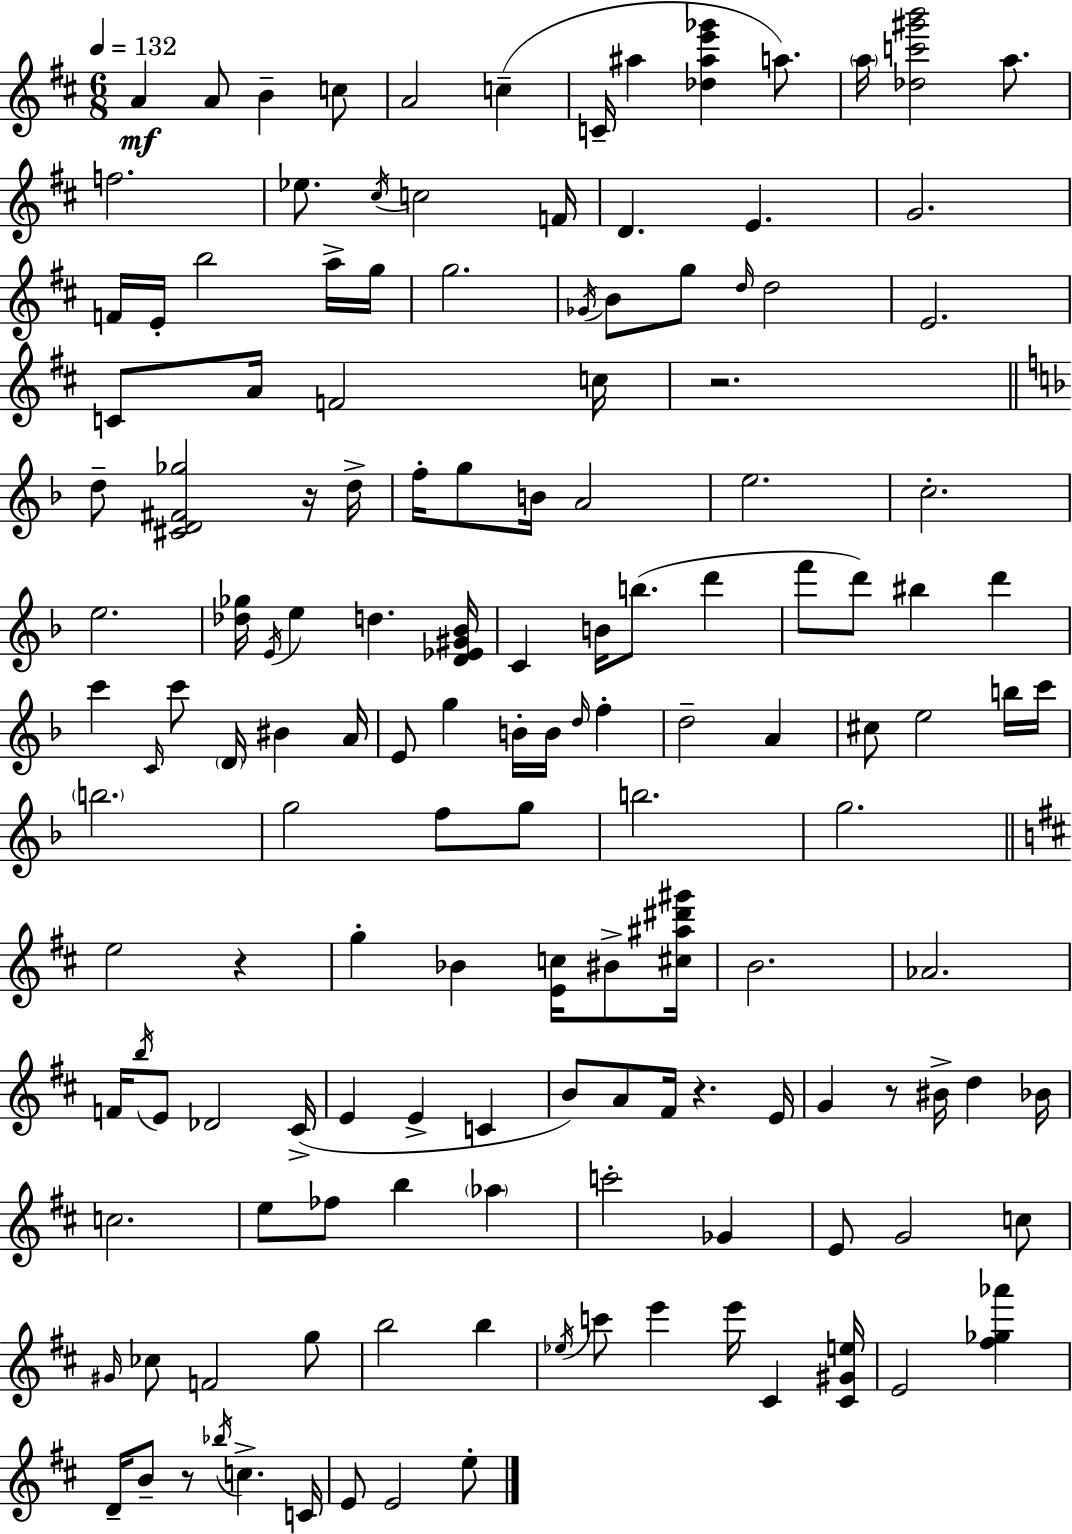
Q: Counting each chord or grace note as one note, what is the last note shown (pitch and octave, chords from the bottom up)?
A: E5